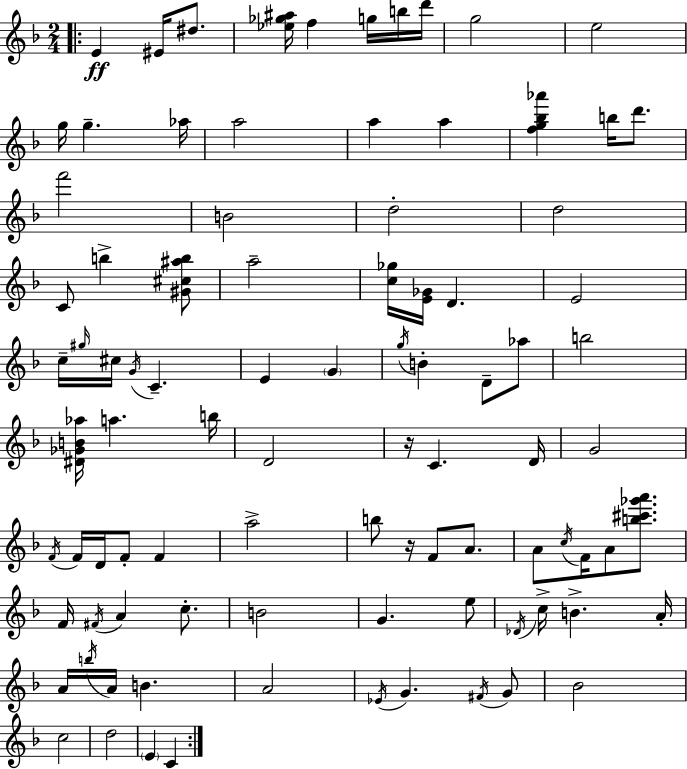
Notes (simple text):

E4/q E#4/s D#5/e. [Eb5,Gb5,A#5]/s F5/q G5/s B5/s D6/s G5/h E5/h G5/s G5/q. Ab5/s A5/h A5/q A5/q [F5,G5,Bb5,Ab6]/q B5/s D6/e. F6/h B4/h D5/h D5/h C4/e B5/q [G#4,C#5,A#5,B5]/e A5/h [C5,Gb5]/s [E4,Gb4]/s D4/q. E4/h C5/s {G#5/s} C#5/s {G4/s} C4/q. E4/q G4/q {G5/s} B4/q D4/e Ab5/e B5/h [D#4,Gb4,B4,Ab5]/s A5/q. B5/s D4/h R/s C4/q. D4/s G4/h {F4/s} F4/s D4/s F4/e F4/q A5/h B5/e R/s F4/e A4/e. A4/e {C5/s} F4/s A4/e [B5,C#6,Gb6,A6]/e. F4/s {F#4/s} A4/q C5/e. B4/h G4/q. E5/e {Db4/s} C5/s B4/q. A4/s A4/s {B5/s} A4/s B4/q. A4/h {Eb4/s} G4/q. {F#4/s} G4/e Bb4/h C5/h D5/h E4/q C4/q